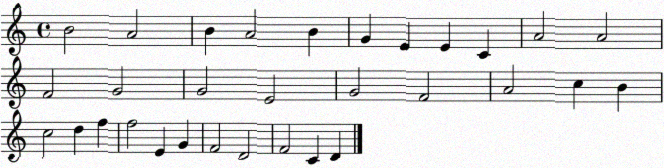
X:1
T:
M:C
L:1/8
K:C
B4 A4 | B2 A4 B2 | G2 E2 E2 C2 | A4 A4 |
F4 G4 | G4 E4 | G4 F4 | A4 c2 B2 |
c4 d2 f2 | f4 E2 G2 | F4 D4 | F4 C2 D2 |]